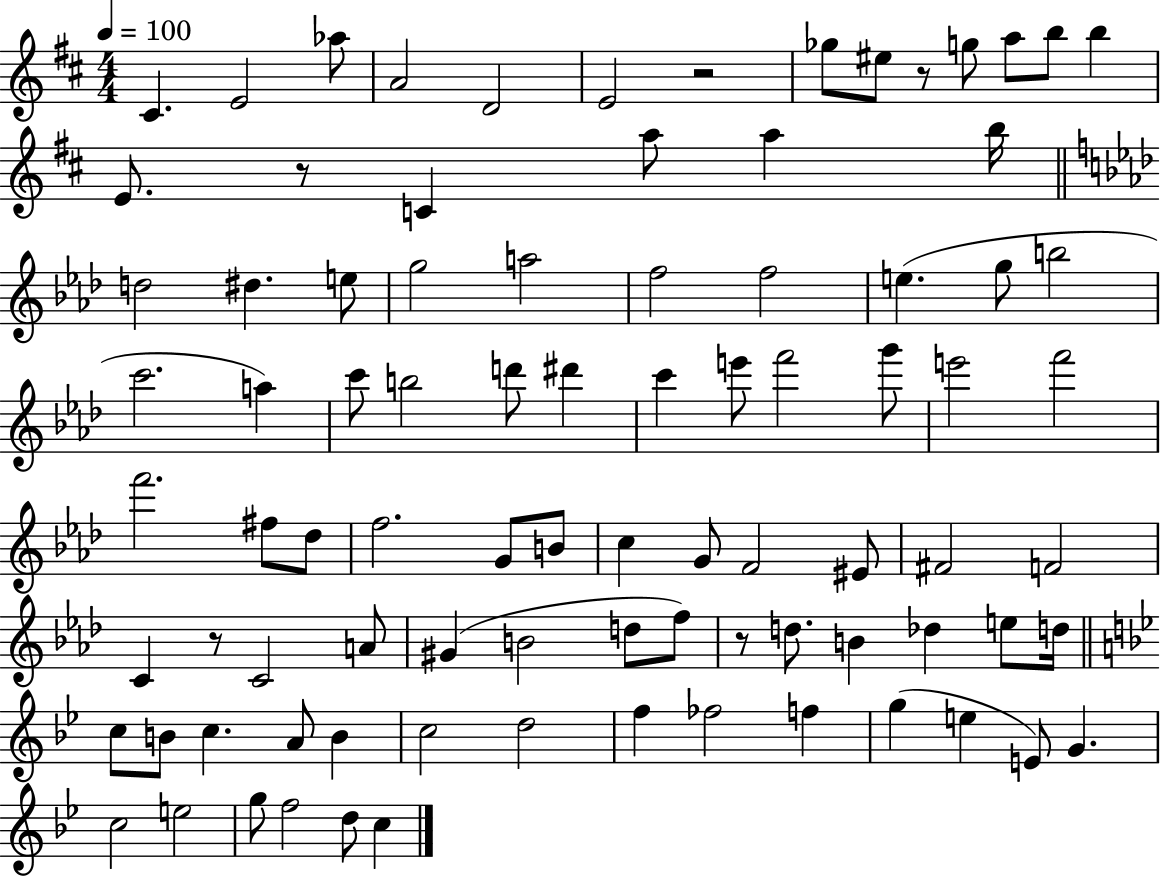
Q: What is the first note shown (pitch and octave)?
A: C#4